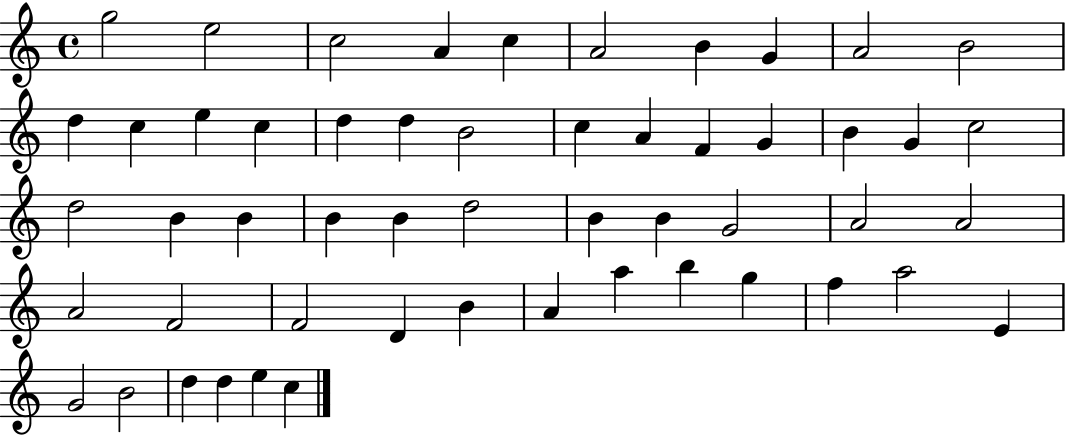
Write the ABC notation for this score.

X:1
T:
M:C
L:1/8
K:C
g4 e4 | c4 A2 c2 | A4 B2 G2 | A4 B4 |
d2 c2 e2 c2 | d2 d2 B4 | c2 A2 F2 G2 | B2 G2 c4 |
d4 B2 B2 | B2 B2 d4 | B2 B2 G4 | A4 A4 |
A4 F4 | F4 D2 B2 | A2 a2 b2 g2 | f2 a4 E2 |
G4 B4 | d2 d2 e2 c2 |]